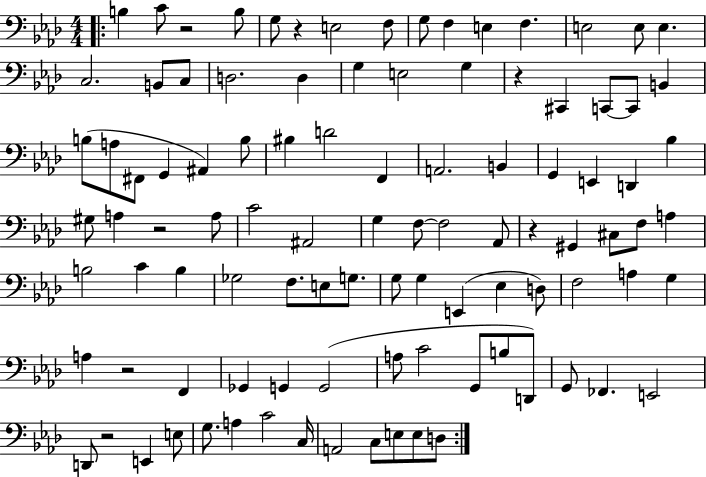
X:1
T:
M:4/4
L:1/8
K:Ab clef=bass
|: =B,2 C z4 =B, | G, z2 =E,4 F, | G, F,2 =E,2 F,3 | =E,4 =E, =E,3 |
C,6 =B,, C, | =D,6 =D,2 | G,2 =E,4 G,2 | z2 ^C,,2 =C,,- =C,, =B,,2 |
(=B, =A, ^F,, G,,2 ^A,,2) =B, | ^B,2 =D4 F,,2 | =A,,6 =B,,2 | G,,2 =E,,2 =D,,2 B,2 |
^G, =A,2 z4 =A, | C4 ^A,,4 | G,2 F,- F,4 A,, | z2 ^G,,2 ^C, F, =A,2 |
=B,4 C2 =B,2 | _G,4 F,3/2 =E, =G,3/2 | G, G,2 (=E,,2 _E,2 =D,) | F,4 =A,2 G,2 |
=A,2 z4 F,,2 | _G,,2 =G,,2 (=G,,4 | =A, C4 G,, =B, =D,,) | G,, _F,,3 =E,,4 |
=D,, z4 =E,,2 =E, | G,3/2 =A,2 C4 C,/2 | =A,,4 C, =E, =E, =D, :|